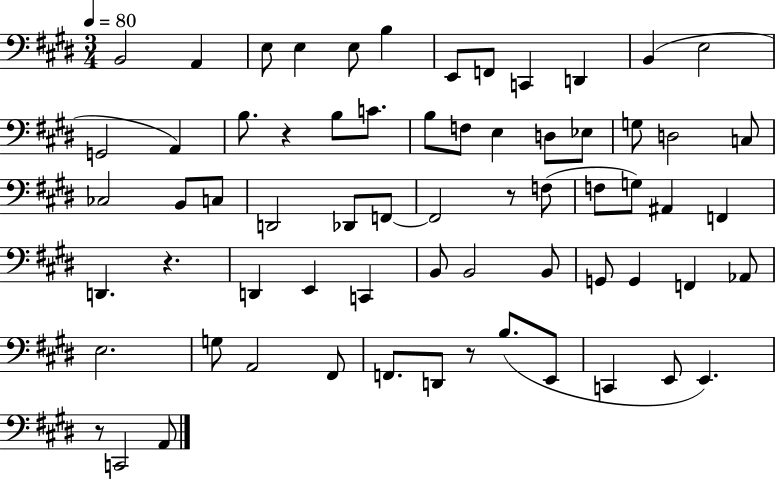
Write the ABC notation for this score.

X:1
T:
M:3/4
L:1/8
Q:1/4=80
K:E clef=bass
B,,4 A,,2 | E, E,2 E, B,2 | E,, =F,, =C,,2 =D,,2 | (B,,2 E,4 |
=G,,4 A,,2) | B,3/2 z2 B, =C3/2 | B, =F, E,2 =D, _E, | =G, =D,4 =C, |
_C,4 B,, =C, | =D,,4 _D,, =F,,- | =F,,4 z (=F, | =F, =G,) ^A,,2 =F,,2 |
=D,,3 z3 | =D,,2 E,,2 =C,,2 | B,, B,,4 B,, | =G,, =G,,2 =F,,2 _A,, |
E,6 | =G, A,,4 F,, | =F,,3/2 =D,, z (B,3/2 E,, | =C,,2 E,, E,,3) |
z =C,,4 A,, |]